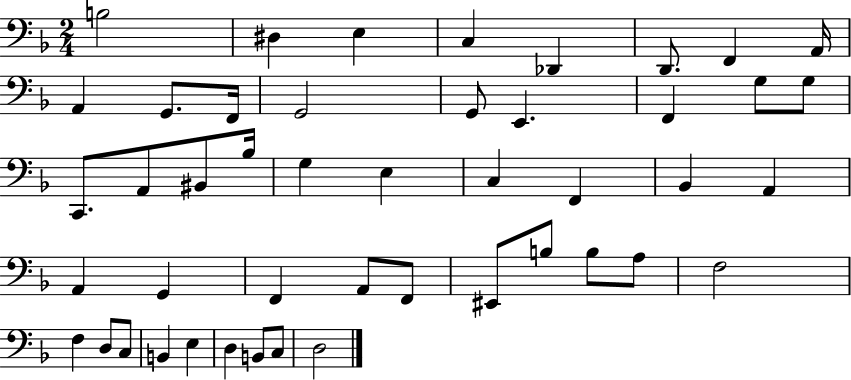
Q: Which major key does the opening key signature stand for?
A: F major